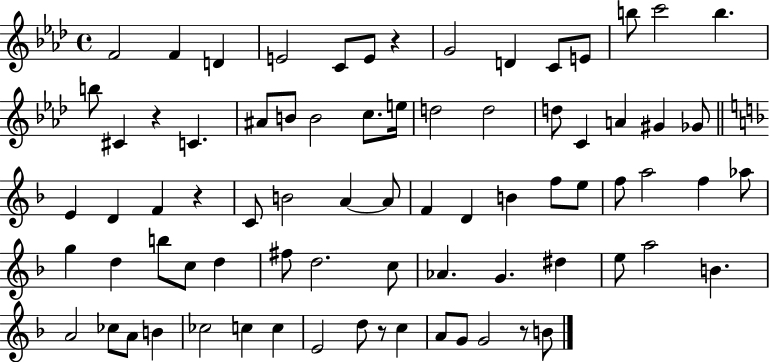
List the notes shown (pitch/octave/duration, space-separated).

F4/h F4/q D4/q E4/h C4/e E4/e R/q G4/h D4/q C4/e E4/e B5/e C6/h B5/q. B5/e C#4/q R/q C4/q. A#4/e B4/e B4/h C5/e. E5/s D5/h D5/h D5/e C4/q A4/q G#4/q Gb4/e E4/q D4/q F4/q R/q C4/e B4/h A4/q A4/e F4/q D4/q B4/q F5/e E5/e F5/e A5/h F5/q Ab5/e G5/q D5/q B5/e C5/e D5/q F#5/e D5/h. C5/e Ab4/q. G4/q. D#5/q E5/e A5/h B4/q. A4/h Cb5/e A4/e B4/q Cb5/h C5/q C5/q E4/h D5/e R/e C5/q A4/e G4/e G4/h R/e B4/e